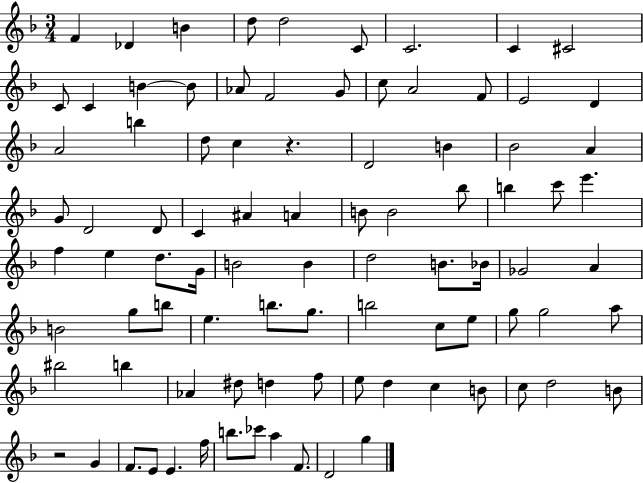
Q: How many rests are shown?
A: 2